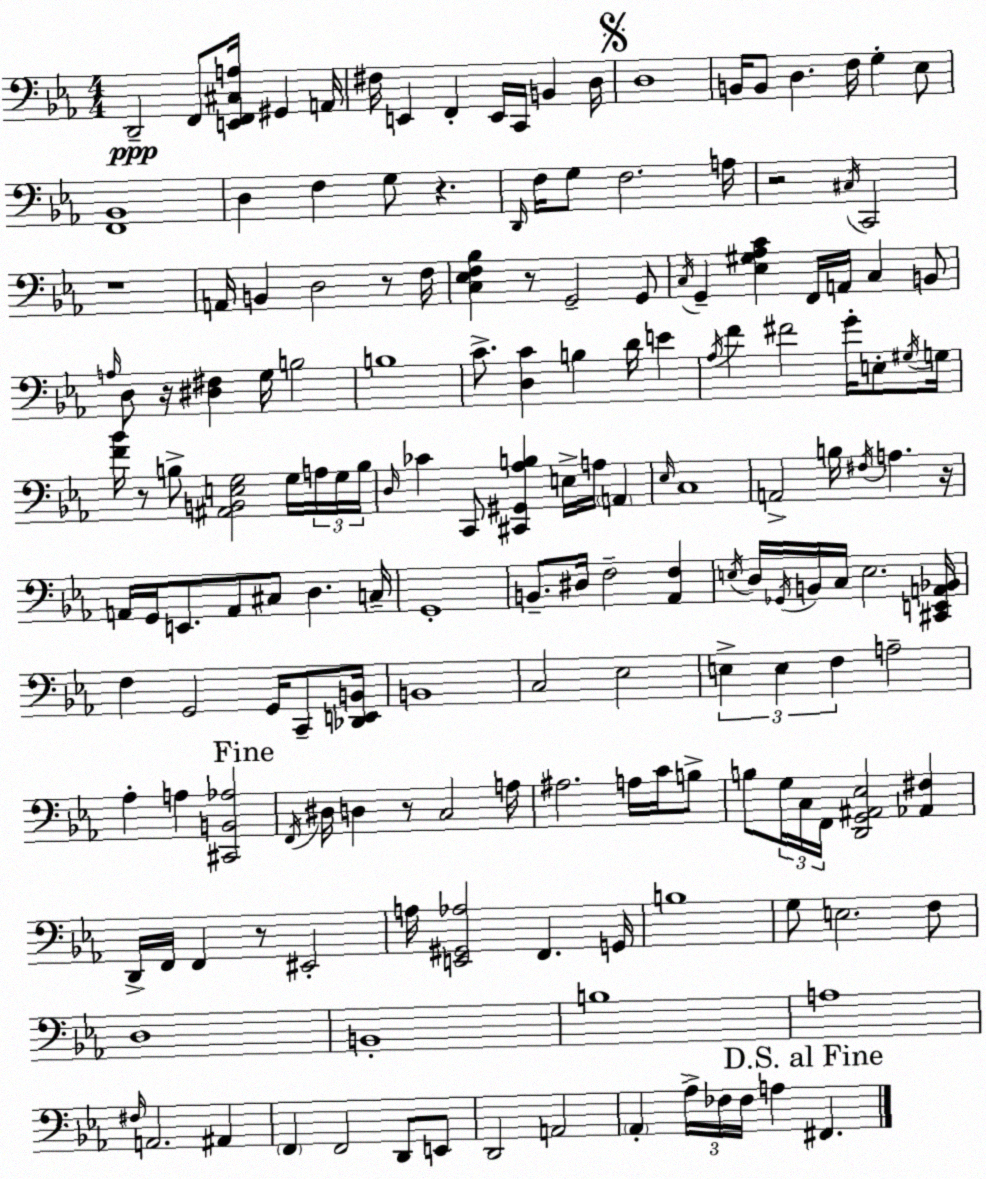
X:1
T:
M:4/4
L:1/8
K:Eb clef=bass
!ppp!!tenuto!D,,4 F,, [=E,,F,,^C,=A,]/2 ^G,,2 =A,,/2 | ^F,/2 =E,,2 .=F,,2 =E,,/2 C,,/2 =B,,2 D,/2 !segno!| D,8 | =B,,/2 =B,, D,3 F,/2 .G,2 E, |
[F,,B,,]8 | D,2 F,2 G, z3 | {D,,/2} F,/2 G, F,6 =A,/2 | z4 {/^C,/2} =C,,4 |
z8 | =A,,/2 =B,,2 D,4 z F,/2 | [C,E,F,B,]2 z !tenuto!G,,4 G,, | {/C,/2} !tenuto!G,,2 [E,^G,A,C]2 F,,/2 =A,,/2 C,2 =B,, |
{=A,/2} D, z/2 [^D,^F,]2 G,/2 =B,4 | =B,8 | !accent!C3/2 [D,C]2 =B,2 D/2 =E2 | {/A,/2} F2 ^F4 .G/2 .=E, {/^G,/2} =G,/2 |
[FB]/2 z !accent!=B, [^A,,=B,,=E,G,]4 G,/2 (3=A,/2 G,/2 =B,/2 | {D,/2} _C2 =C,, [^C,,^G,,A,=B,]2 !accent!=E,/2 =A,/2 =A,,2 | {E,/2} C,8 | !accent!=A,,4 =B,/2 {/^F,/2} =A,3 z/2 |
=A,,/2 G,,/2 =E,,3/2 =A,, ^C, D,3 !tenuto!=C,/2 | .G,,8 | !tenuto!=B,,3/2 ^D,/2 !tenuto!F,4 [A,,F,]2 | {/=E,/2} D,/2 {/_G,,/2} =B,,/2 C,/2 =E,6 [^C,,=E,,=A,,_B,,]/2 |
F,2 G,,4 G,,/2 !tenuto!C,, [_D,,=E,,=B,,]/2 | =B,,8 | C,4 E,4 | (3!accent!=E,2 =E,2 F,2 !tenuto!=A,4 |
.A,2 =A,2 [^C,,=B,,_A,]4 "^Fine"| {/F,,/2} ^D,/2 =D,2 z C,4 =A,/2 | ^A,6 =A,/2 C/2 !accent!=B, | =B, (3G,/2 C,/2 F,,/2 [D,,G,,^A,,E,]4 [_A,,^F,]2 |
!accent!D,,/2 F,,/2 F,,2 z .^E,,4 | =A,/2 [=E,,^G,,_A,]4 F,,3 =G,,/2 | =B,8 | G, =E,6 F, |
D,8 | .=B,,8 | =B,8 | =A,8 |
{^F,/2} =A,,6 ^A,,2 | F,,2 F,,4 D,, =E,, | D,,4 =A,,4 | .A,,2 (3!accent!A,/2 _F,/2 _F,/2 =A,2 ^F,,3 "^D.S. al Fine"|]